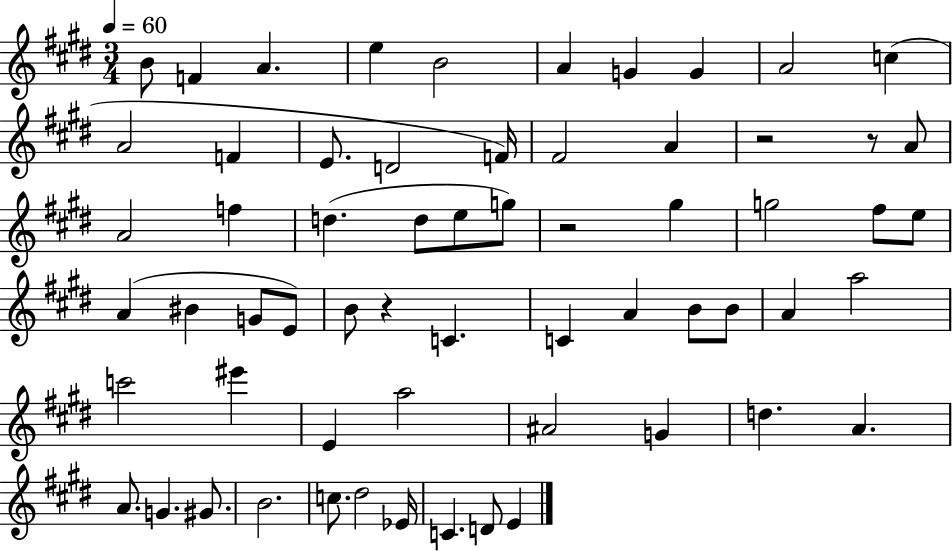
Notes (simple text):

B4/e F4/q A4/q. E5/q B4/h A4/q G4/q G4/q A4/h C5/q A4/h F4/q E4/e. D4/h F4/s F#4/h A4/q R/h R/e A4/e A4/h F5/q D5/q. D5/e E5/e G5/e R/h G#5/q G5/h F#5/e E5/e A4/q B#4/q G4/e E4/e B4/e R/q C4/q. C4/q A4/q B4/e B4/e A4/q A5/h C6/h E#6/q E4/q A5/h A#4/h G4/q D5/q. A4/q. A4/e. G4/q. G#4/e. B4/h. C5/e. D#5/h Eb4/s C4/q. D4/e E4/q